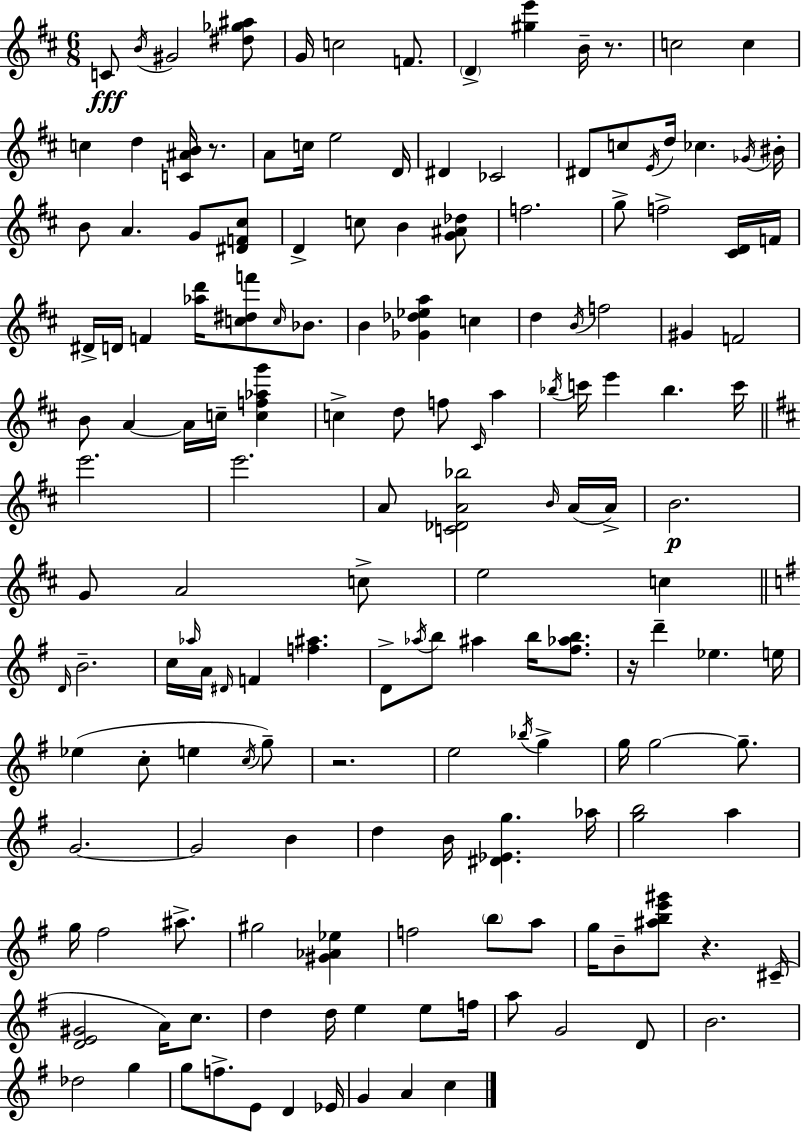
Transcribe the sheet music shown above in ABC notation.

X:1
T:
M:6/8
L:1/8
K:D
!fff!=C {/B/2} ^G4 [^d_g^a] | G/2 =c4 =F3/2 | !accent!D2 [^ge']2 !tenuto!B/2 z3/2 | =c4 =c2 |
=c2 d2 [=C^AB]/2 z3/2 | A =c/2 e4 D/2 | ^D2 _C4 | ^D =c {/E/2} =d/2 _c3 {/_G/2} .^B/2 |
B A3 G [^D=Fc] | !accent!D2 =c B2 [G^A_d] | =f6 | !accent!g !accent!=f4 [CD]/2 =F/2 |
!accent!^D/2 =D/2 =F2 [_a=d']/2 [=c^d=f'] {=c/2} _B3/2 | B2 [_G_d_ea]2 =c2 | d2 {/B/2} =f4 | ^G2 =F4 |
B A2- A/2 !tenuto!=c/2 [=c=f_ag']2 | !accent!=c2 d =f {^C/2} a2 | {/_b/2} =c'/2 e'2 _b3 =c'/2 ||
K:D
e'6 | e'6 | A [=C_DA_b]4 {=B/2} (A/2 !accent!A/2) | !p!B6 |
G A4 !accent!=c | e4 =c2 ||
K:G
{D/2} !tenuto!B6 | c/2 {_a/2} =A/2 {^D/2} =F2 [=f^a]3 | !accent!D {/_a/2} b ^a2 b/2 [f_ab]3/2 | z/2 !tenuto!d'2 _e3 =e/2 |
(_e2 .c =e2 {/c/2} !tenuto!g) | z6 | e4 {/_b/2} !accent!g2 | g/2 g4- !tenuto!g3/2 |
G6- | G4 B2 | d2 B/2 [^D_Eg]3 _a/2 | [gb]4 a2 |
g/2 f4 !accent!^a3/2 | ^g4 [^G_A_e]2 | =f4 b a | g/2 !tenuto!B [^abe'^g'] z3 (!tenuto!^C/2 |
[DE^G]4 A/2) c3/2 | d2 d/2 e2 e =f/2 | a G4 D | B6 |
_d4 g2 | g !accent!=f3/2 E D2 _E/2 | G2 A2 c2 |]